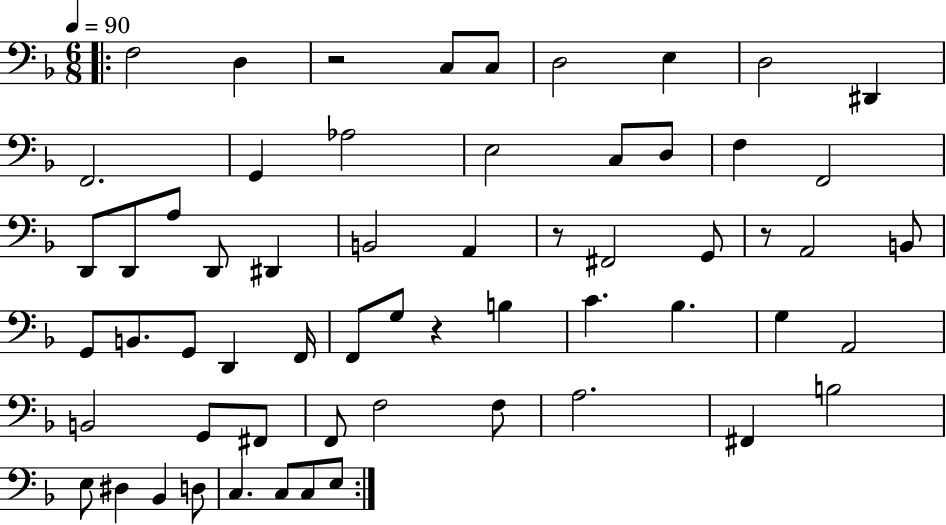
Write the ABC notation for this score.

X:1
T:
M:6/8
L:1/8
Q:1/4=90
K:F clef=bass
|: F,4 D,2 | z4 C, C, | D,4 E,2 | D,4 ^D,,2 |
F,,6 | G,,2 _A,4 | E,4 C, D, | F,2 F,,4 |
D,, D,, A, D,, ^D,,2 | =B,,4 A,,2 | z ^F,,4 G,, | z A,,4 =B,, |
G,, =B,,3/2 G,, D,,2 F,,/2 | F,, G, z2 =B,2 | C3 B,3 | G,2 A,,4 |
=B,,4 G,, ^F,, | F,, F,4 F, | A,6 | ^F,,2 =B,4 |
E, ^D,2 B,,2 =D, | C,3 C, C, E, :|